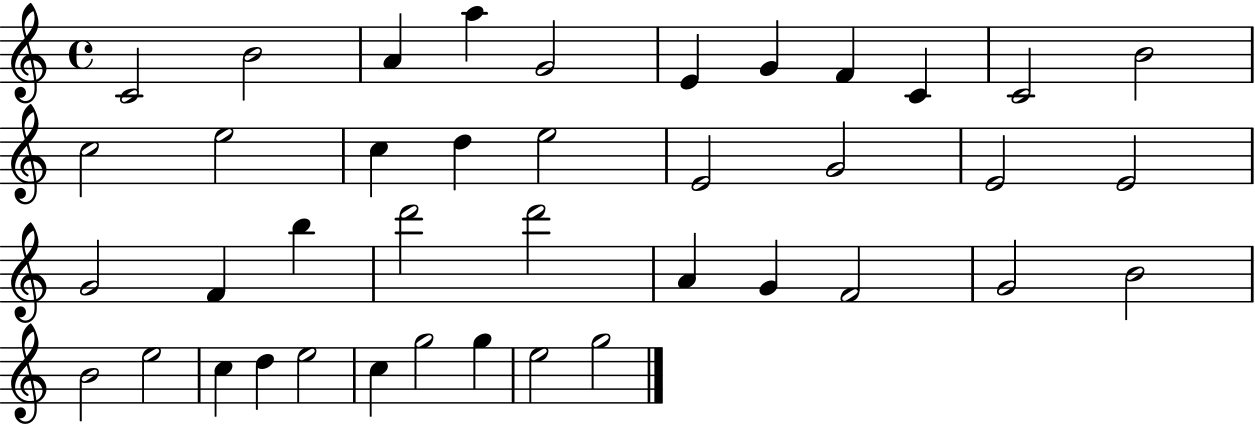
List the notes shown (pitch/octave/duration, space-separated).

C4/h B4/h A4/q A5/q G4/h E4/q G4/q F4/q C4/q C4/h B4/h C5/h E5/h C5/q D5/q E5/h E4/h G4/h E4/h E4/h G4/h F4/q B5/q D6/h D6/h A4/q G4/q F4/h G4/h B4/h B4/h E5/h C5/q D5/q E5/h C5/q G5/h G5/q E5/h G5/h